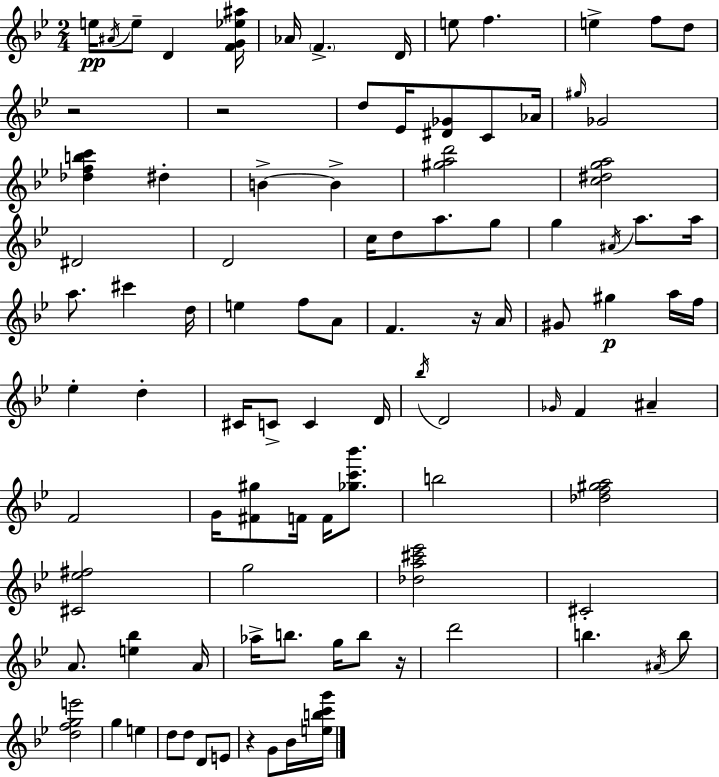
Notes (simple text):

E5/s {A#4/s} E5/e D4/q [F4,G4,Eb5,A#5]/s Ab4/s F4/q. D4/s E5/e F5/q. E5/q F5/e D5/e R/h R/h D5/e Eb4/s [D#4,Gb4]/e C4/e Ab4/s {G#5/s} Gb4/h [Db5,F5,B5,C6]/q D#5/q B4/q B4/q [G#5,A5,D6]/h [C5,D#5,G5,A5]/h D#4/h D4/h C5/s D5/e A5/e. G5/e G5/q {A#4/s} A5/e. A5/s A5/e. C#6/q D5/s E5/q F5/e A4/e F4/q. R/s A4/s G#4/e G#5/q A5/s F5/s Eb5/q D5/q C#4/s C4/e C4/q D4/s {Bb5/s} D4/h {Gb4/s} F4/q A#4/q F4/h G4/s [F#4,G#5]/e F4/s F4/s [Gb5,C6,Bb6]/e. B5/h [Db5,F5,G#5,A5]/h [C#4,Eb5,F#5]/h G5/h [Db5,A5,C#6,Eb6]/h C#4/h A4/e. [E5,Bb5]/q A4/s Ab5/s B5/e. G5/s B5/e R/s D6/h B5/q. {A#4/s} B5/e [D5,F5,G5,E6]/h G5/q E5/q D5/e D5/e D4/e E4/e R/q G4/e Bb4/s [E5,B5,C6,G6]/s